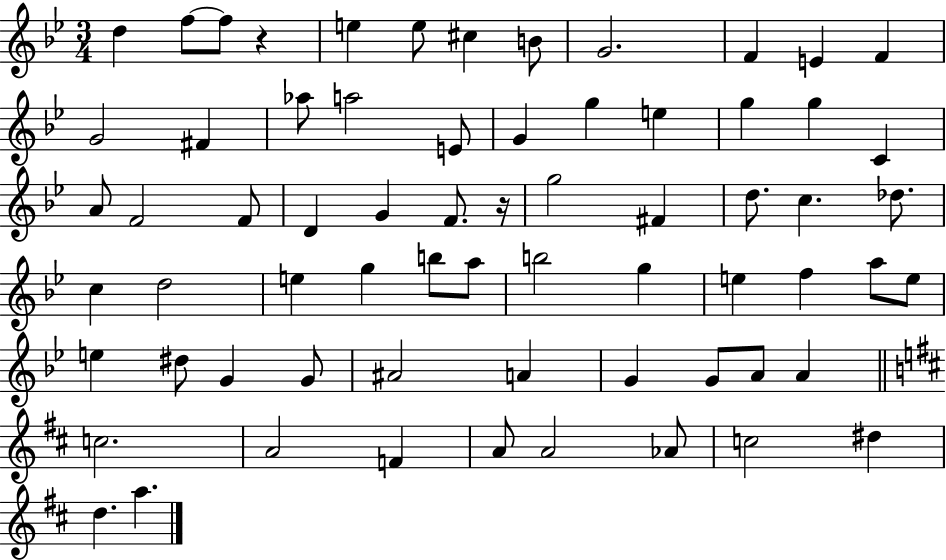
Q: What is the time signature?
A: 3/4